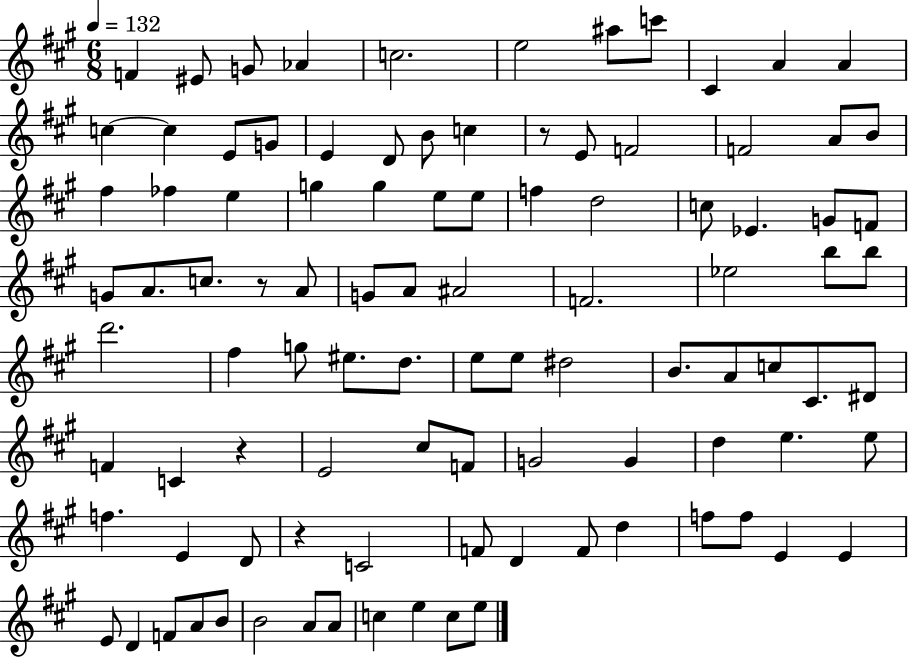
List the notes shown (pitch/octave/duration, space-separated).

F4/q E#4/e G4/e Ab4/q C5/h. E5/h A#5/e C6/e C#4/q A4/q A4/q C5/q C5/q E4/e G4/e E4/q D4/e B4/e C5/q R/e E4/e F4/h F4/h A4/e B4/e F#5/q Fb5/q E5/q G5/q G5/q E5/e E5/e F5/q D5/h C5/e Eb4/q. G4/e F4/e G4/e A4/e. C5/e. R/e A4/e G4/e A4/e A#4/h F4/h. Eb5/h B5/e B5/e D6/h. F#5/q G5/e E#5/e. D5/e. E5/e E5/e D#5/h B4/e. A4/e C5/e C#4/e. D#4/e F4/q C4/q R/q E4/h C#5/e F4/e G4/h G4/q D5/q E5/q. E5/e F5/q. E4/q D4/e R/q C4/h F4/e D4/q F4/e D5/q F5/e F5/e E4/q E4/q E4/e D4/q F4/e A4/e B4/e B4/h A4/e A4/e C5/q E5/q C5/e E5/e